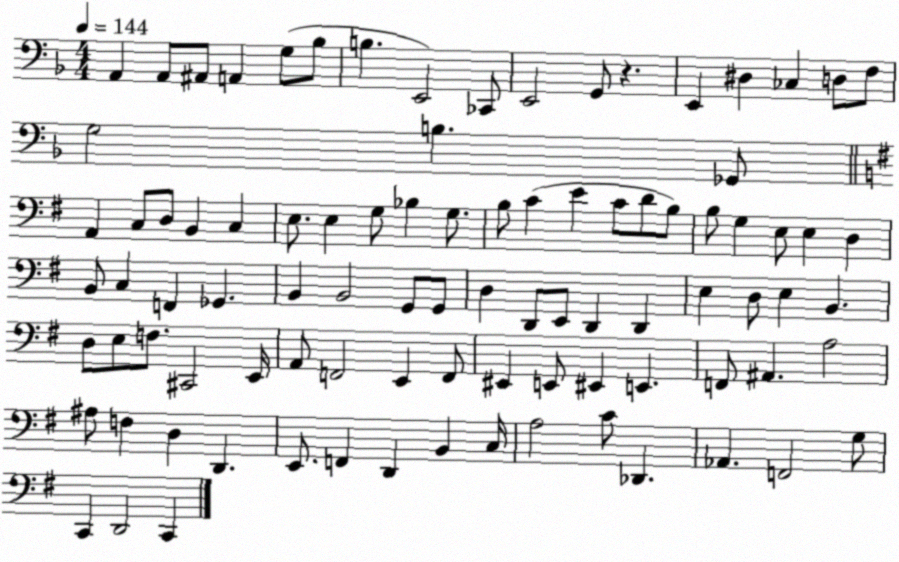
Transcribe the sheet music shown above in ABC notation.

X:1
T:
M:4/4
L:1/8
Q:1/4=144
K:F clef=bass
A,,2 A,, ^A,, =A,,2 (G, B, | =B,3 E,,4) _C,, | E,,4 G,, z3 | E,,2 ^D,2 _C,2 =D, F, |
G,4 =B,3 _G,, ||
K:Em clef=bass
A,,2 C, D, B,,2 C,2 | E,3/2 E,2 G, _B,2 G,3/2 | B, (C2 E2 C D B,) | B, G,2 E, E,2 D,2 |
B,, C,2 =F,,2 _G,,3 | B,,2 B,,4 G,, G,, | D,2 D,, E,, D,,2 D,,2 | E,2 D, E,2 B,,3 |
D, E, =F,3/2 ^C,,4 E,,/2 | A,, =F,,4 E,,2 =F,, | ^E,,2 =E,, ^E,,2 =E,,3 | =F,, ^A,,3 =A,4 |
^A, =F,2 D,2 D,,3 | E,,3/2 =F,,2 D,,2 B,,2 C,/2 | A,4 C _D,,3 | _A,,3 =F,,4 G, |
C,,2 D,,4 C,,2 |]